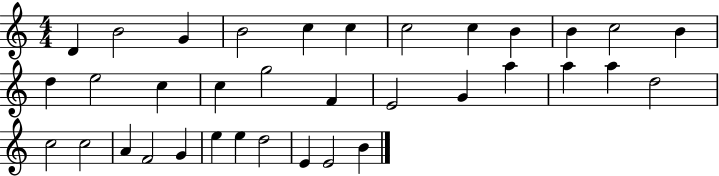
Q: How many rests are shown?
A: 0